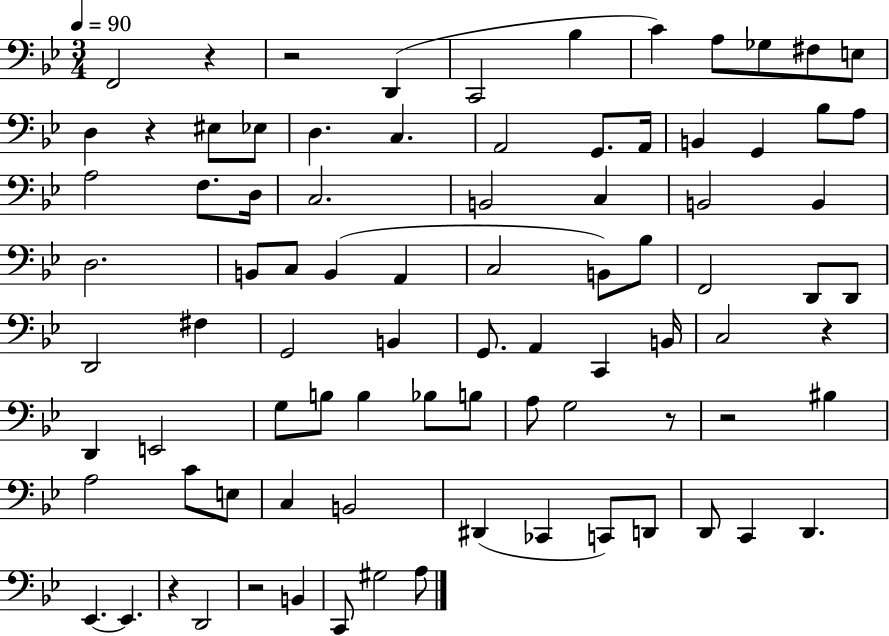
F2/h R/q R/h D2/q C2/h Bb3/q C4/q A3/e Gb3/e F#3/e E3/e D3/q R/q E#3/e Eb3/e D3/q. C3/q. A2/h G2/e. A2/s B2/q G2/q Bb3/e A3/e A3/h F3/e. D3/s C3/h. B2/h C3/q B2/h B2/q D3/h. B2/e C3/e B2/q A2/q C3/h B2/e Bb3/e F2/h D2/e D2/e D2/h F#3/q G2/h B2/q G2/e. A2/q C2/q B2/s C3/h R/q D2/q E2/h G3/e B3/e B3/q Bb3/e B3/e A3/e G3/h R/e R/h B#3/q A3/h C4/e E3/e C3/q B2/h D#2/q Cb2/q C2/e D2/e D2/e C2/q D2/q. Eb2/q. Eb2/q. R/q D2/h R/h B2/q C2/e G#3/h A3/e